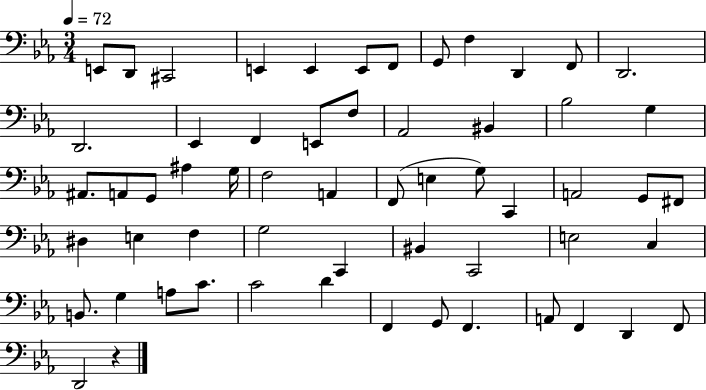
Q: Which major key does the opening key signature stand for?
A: Eb major